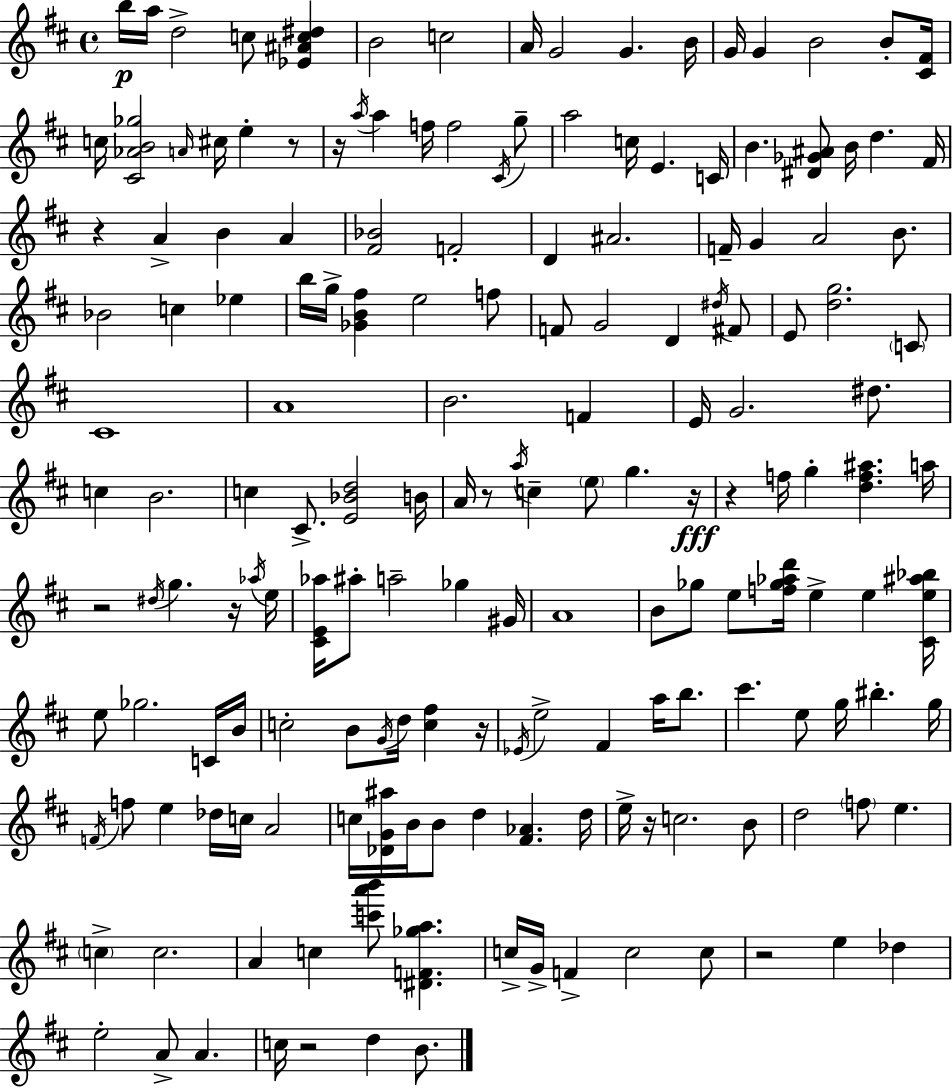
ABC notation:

X:1
T:
M:C
L:1/8
K:D
!p!b/2 a/2 !accent!d4 =c [_E^A=c^d]2 | B4 =c4 | A/2 G4 G3 B/2 | G/2 G2 B4 .B [CF]/2 |
=c/2 [^C_AB_g]4 {=A/2} ^c/2 .e2 z | z/2 {/a/2} a2 =f/2 =f4 {/C/2} !tenuto!g | a4 =c/2 E3 =C/2 | B3 [^D_G^A] B/2 =d3 F/2 |
z2 !accent!A2 B2 A2 | [F_B]4 .=F4 | D2 ^A6 | !tenuto!=F/2 G2 A4 B3/2 |
_B4 =c2 _e2 | b/2 !accent!g/2 [_GBf]2 e4 =f | =F G4 D2 {/^d/2} ^F | E [dg]6 =C |
C8 | A8 | B6 =F2 | E/2 G6 ^d3/2 |
=c2 B6 | =c2 !accent!^C3/2 [E_Bd]4 =B/2 | A/2 z {/a/2} !tenuto!=c2 e g3 !fff!z/2 | z2 =f/2 .g2 [d=f^a]3 =a/2 |
z4 {/^d/2} g3 z/2 {/_a/2} e/2 | [CE_a]/2 .^a !tenuto!=a4 _g2 ^G/2 | A8 | B _g e [=f_g_ad']/2 !accent!e2 e2 [Ce^a_b]/2 |
e _g6 =C/2 B/2 | .=c4 B {/G/2} d/2 [=cf]2 z/2 | {/_E/2} !accent!=e4 F2 a/2 b3/2 | c'3 e g/2 .^b3 g/2 |
{/=F/2} =f e2 _d/2 =c/2 A4 | =c/2 [_DG^a]/2 B/2 B =d2 [F_A]3 =d/2 | !accent!e/2 z/2 =c6 B | d4 =f e3 |
!accent!=c2 =c6 | A2 =c2 [=c'a'b'] [^D=F_ga]3 | !accent!=c/2 !accent!G/2 !accent!=F2 =c4 =c | z4 e2 _d2 |
.e4 !accent!A A3 | =c/2 z4 d2 B3/2 |]